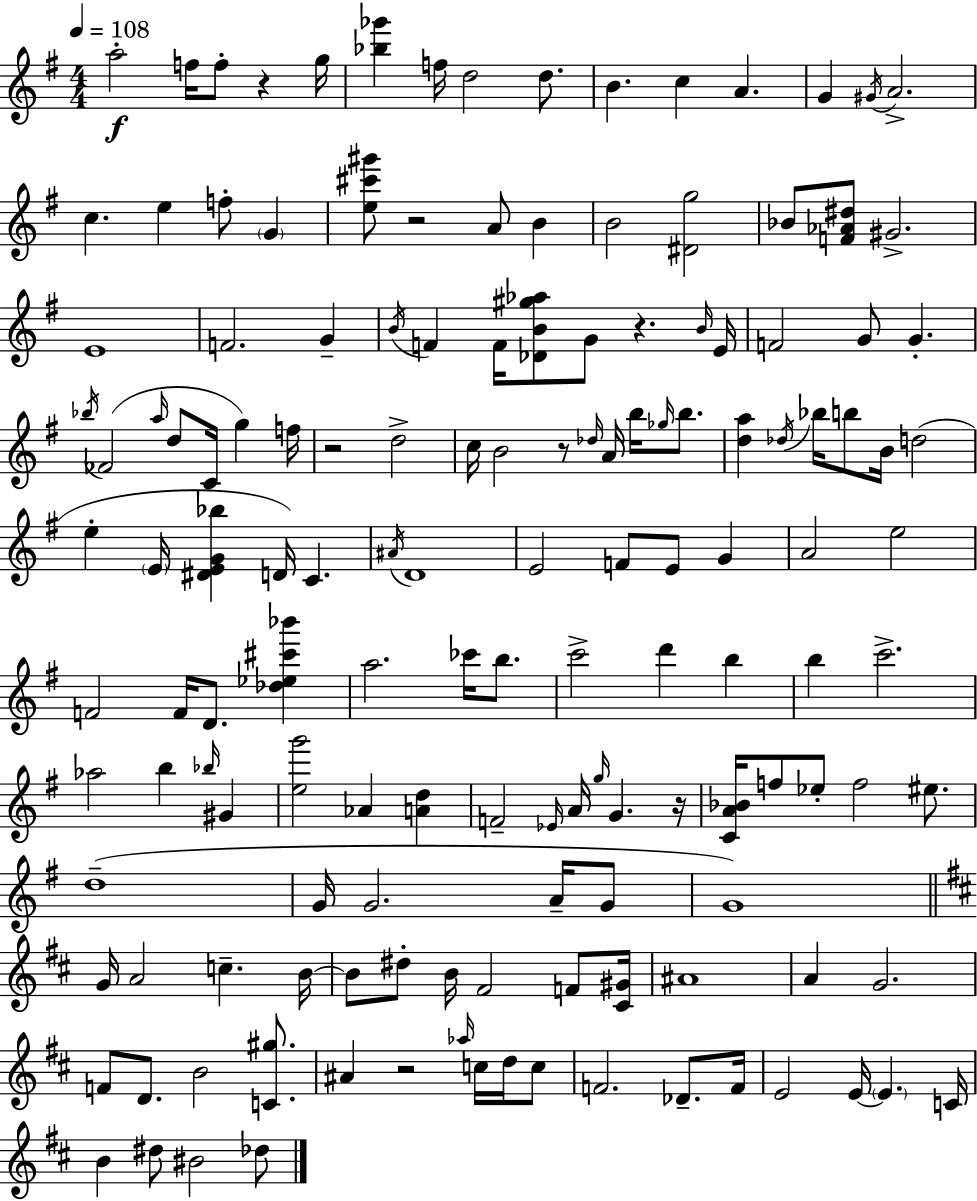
{
  \clef treble
  \numericTimeSignature
  \time 4/4
  \key g \major
  \tempo 4 = 108
  a''2-.\f f''16 f''8-. r4 g''16 | <bes'' ges'''>4 f''16 d''2 d''8. | b'4. c''4 a'4. | g'4 \acciaccatura { gis'16 } a'2.-> | \break c''4. e''4 f''8-. \parenthesize g'4 | <e'' cis''' gis'''>8 r2 a'8 b'4 | b'2 <dis' g''>2 | bes'8 <f' aes' dis''>8 gis'2.-> | \break e'1 | f'2. g'4-- | \acciaccatura { b'16 } f'4 f'16 <des' b' gis'' aes''>8 g'8 r4. \grace { b'16 } e'16 | f'2 g'8 g'4.-. | \break \acciaccatura { bes''16 }( fes'2 \grace { a''16 } d''8 c'16 g''4) f''16 | r2 d''2-> | c''16 b'2 r8 \grace { des''16 } a'16 b''16 \grace { ges''16 } b''8. | <d'' a''>4 \acciaccatura { des''16 } bes''16 b''8 b'16 d''2( | \break e''4-. \parenthesize e'16 <dis' e' g' bes''>4 d'16) c'4. | \acciaccatura { ais'16 } d'1 | e'2 f'8 e'8 g'4 | a'2 e''2 | \break f'2 f'16 d'8. <des'' ees'' cis''' bes'''>4 | a''2. ces'''16 b''8. | c'''2-> d'''4 b''4 | b''4 c'''2.-> | \break aes''2 b''4 \grace { bes''16 } gis'4 | <e'' g'''>2 aes'4 <a' d''>4 | f'2-- \grace { ees'16 } a'16 \grace { g''16 } g'4. r16 | <c' a' bes'>16 f''8 ees''8-. f''2 eis''8. | \break d''1--( | g'16 g'2. a'16-- g'8 | g'1) | \bar "||" \break \key d \major g'16 a'2 c''4.-- b'16~ | b'8 dis''8-. b'16 fis'2 f'8 <cis' gis'>16 | ais'1 | a'4 g'2. | \break f'8 d'8. b'2 <c' gis''>8. | ais'4 r2 \grace { aes''16 } c''16 d''16 c''8 | f'2. des'8.-- f'16 | e'2 e'16~ \parenthesize e'4. c'16 | \break b'4 dis''8 bis'2 des''8 | \bar "|."
}